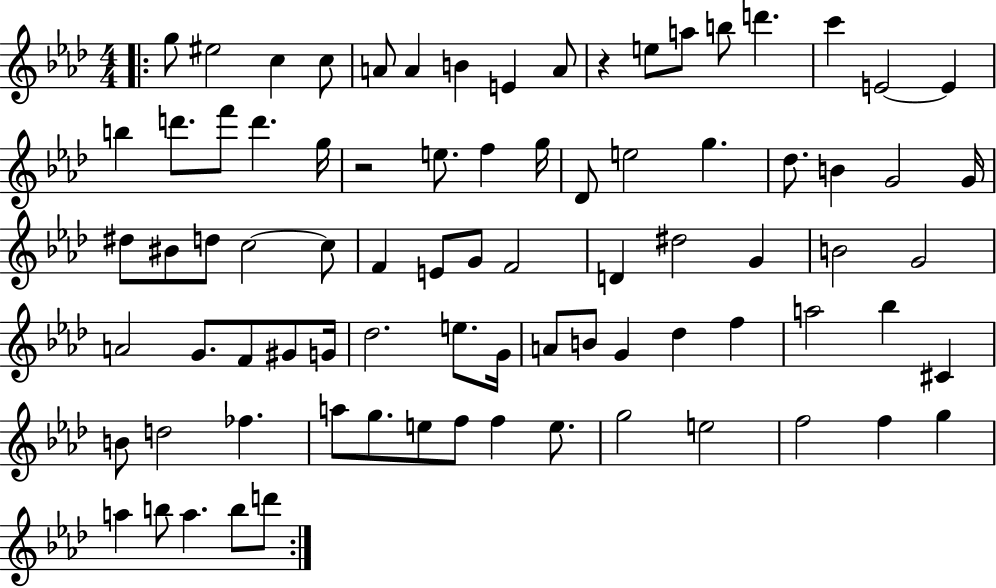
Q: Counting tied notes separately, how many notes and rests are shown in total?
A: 82